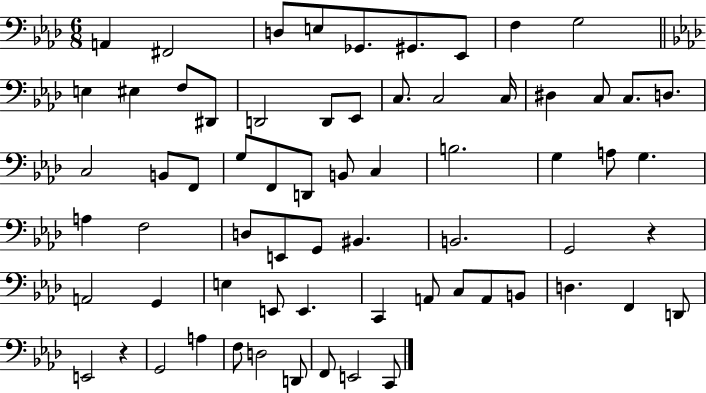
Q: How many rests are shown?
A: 2